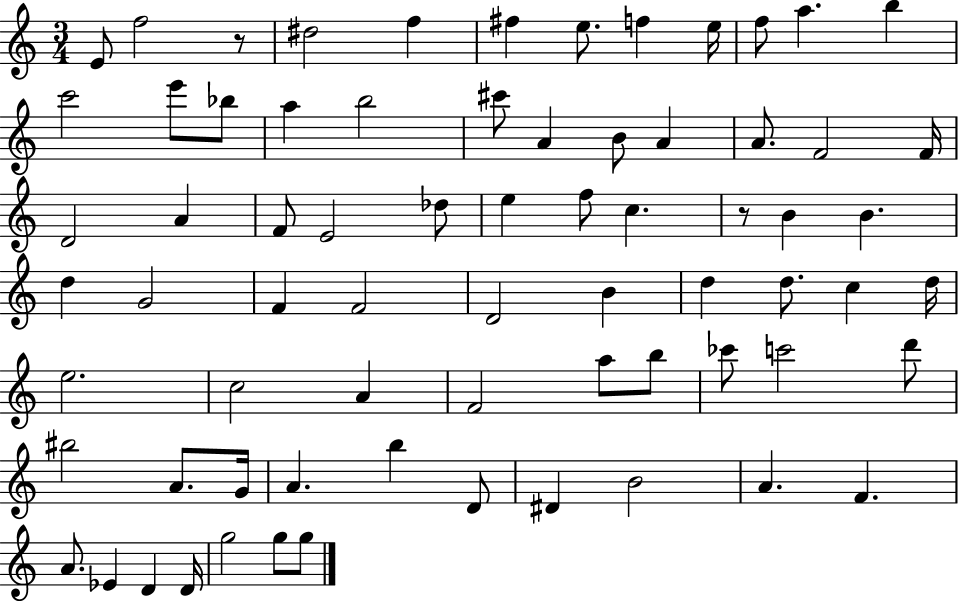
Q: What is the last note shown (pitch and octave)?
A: G5